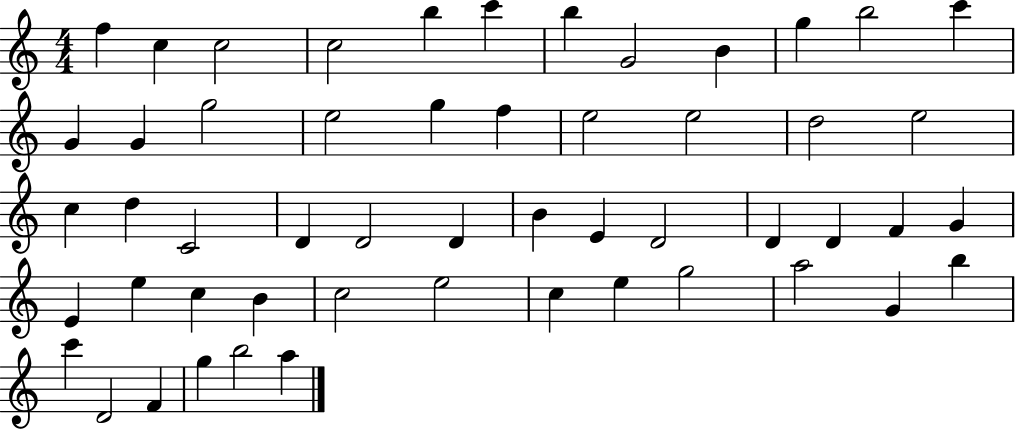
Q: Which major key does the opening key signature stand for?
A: C major